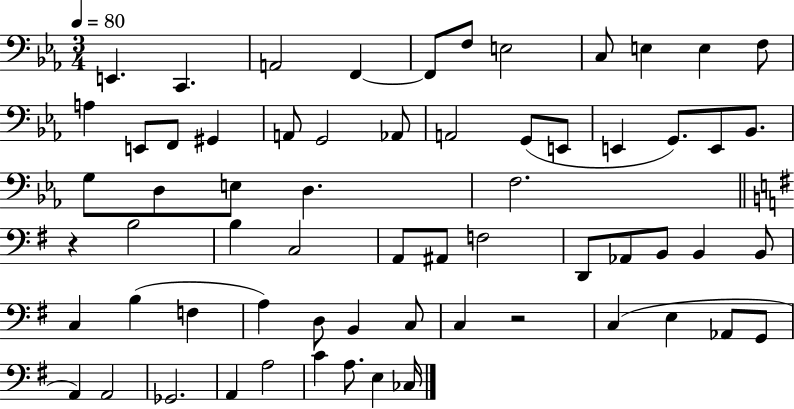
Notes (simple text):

E2/q. C2/q. A2/h F2/q F2/e F3/e E3/h C3/e E3/q E3/q F3/e A3/q E2/e F2/e G#2/q A2/e G2/h Ab2/e A2/h G2/e E2/e E2/q G2/e. E2/e Bb2/e. G3/e D3/e E3/e D3/q. F3/h. R/q B3/h B3/q C3/h A2/e A#2/e F3/h D2/e Ab2/e B2/e B2/q B2/e C3/q B3/q F3/q A3/q D3/e B2/q C3/e C3/q R/h C3/q E3/q Ab2/e G2/e A2/q A2/h Gb2/h. A2/q A3/h C4/q A3/e. E3/q Cb3/s